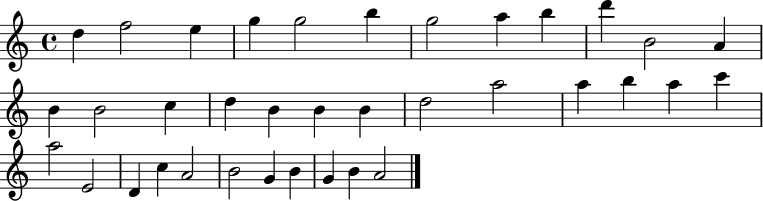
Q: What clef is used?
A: treble